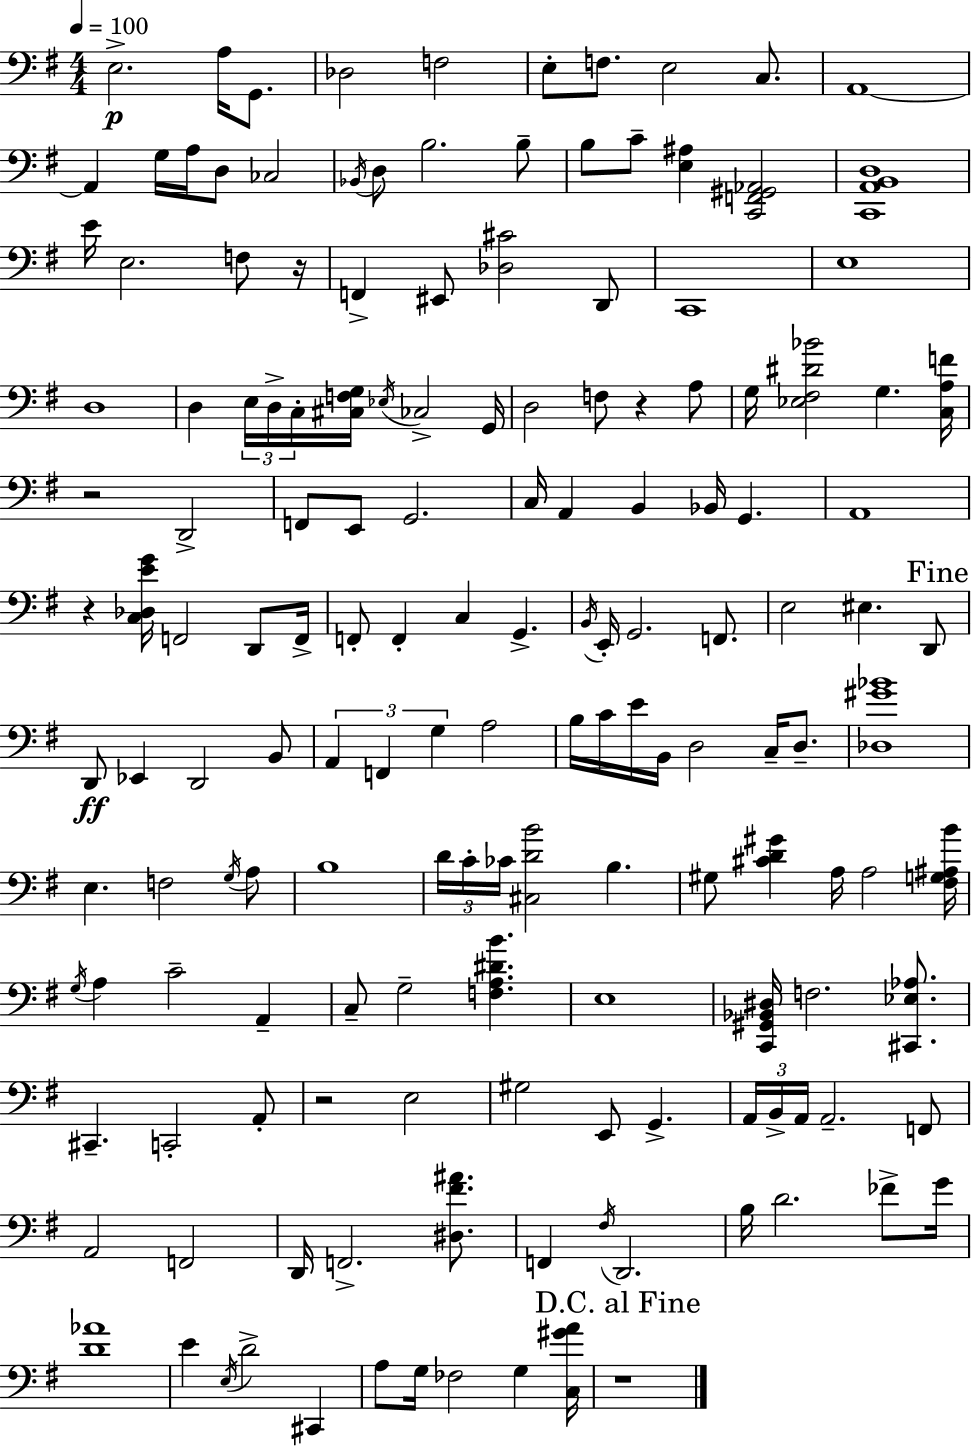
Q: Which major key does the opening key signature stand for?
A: G major